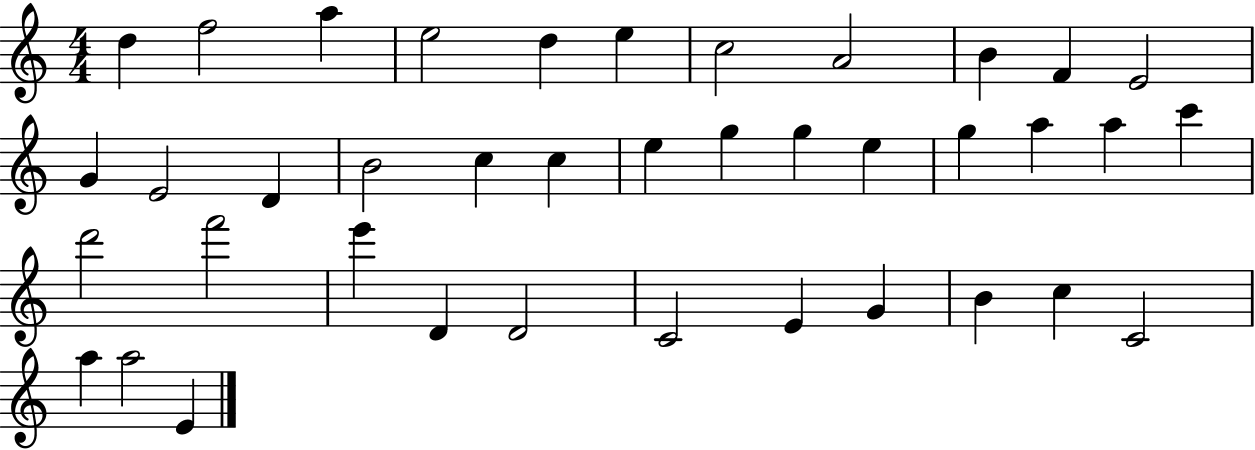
D5/q F5/h A5/q E5/h D5/q E5/q C5/h A4/h B4/q F4/q E4/h G4/q E4/h D4/q B4/h C5/q C5/q E5/q G5/q G5/q E5/q G5/q A5/q A5/q C6/q D6/h F6/h E6/q D4/q D4/h C4/h E4/q G4/q B4/q C5/q C4/h A5/q A5/h E4/q